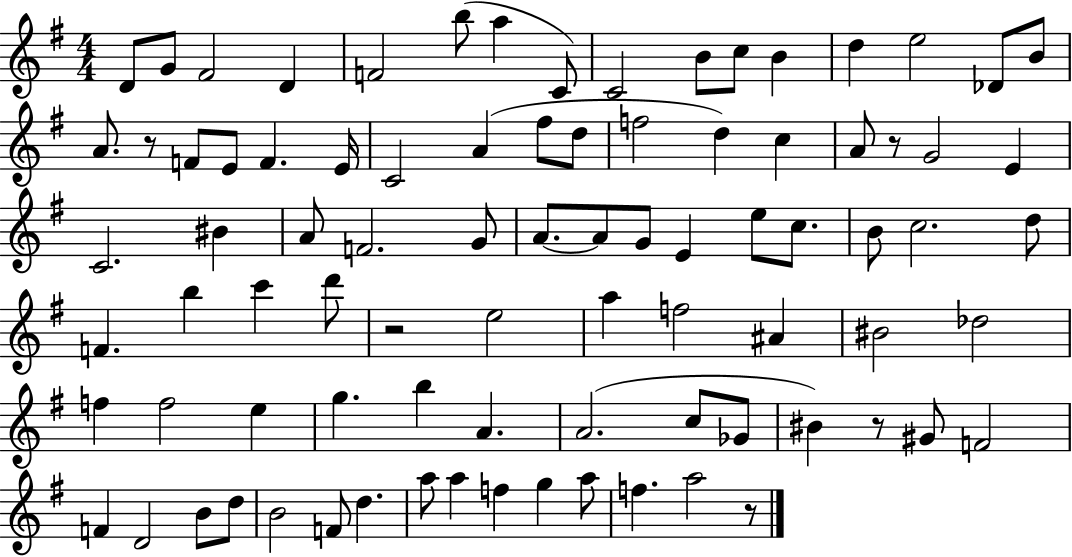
D4/e G4/e F#4/h D4/q F4/h B5/e A5/q C4/e C4/h B4/e C5/e B4/q D5/q E5/h Db4/e B4/e A4/e. R/e F4/e E4/e F4/q. E4/s C4/h A4/q F#5/e D5/e F5/h D5/q C5/q A4/e R/e G4/h E4/q C4/h. B#4/q A4/e F4/h. G4/e A4/e. A4/e G4/e E4/q E5/e C5/e. B4/e C5/h. D5/e F4/q. B5/q C6/q D6/e R/h E5/h A5/q F5/h A#4/q B#4/h Db5/h F5/q F5/h E5/q G5/q. B5/q A4/q. A4/h. C5/e Gb4/e B#4/q R/e G#4/e F4/h F4/q D4/h B4/e D5/e B4/h F4/e D5/q. A5/e A5/q F5/q G5/q A5/e F5/q. A5/h R/e